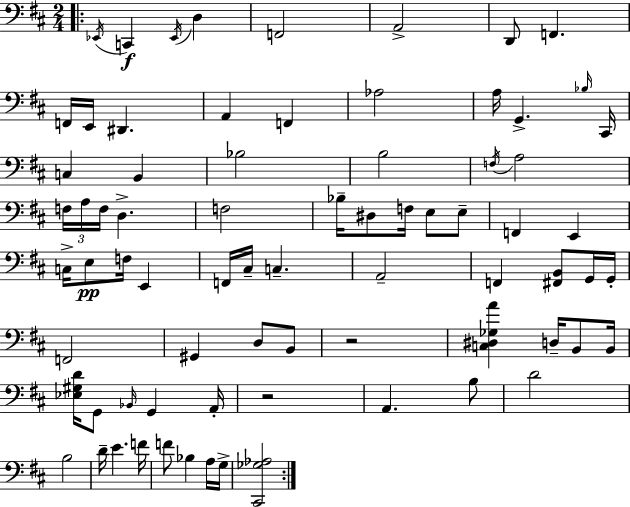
{Eb2/s} C2/q {Eb2/s} D3/q F2/h A2/h D2/e F2/q. F2/s E2/s D#2/q. A2/q F2/q Ab3/h A3/s G2/q. {Bb3/s} C#2/s C3/q B2/q Bb3/h B3/h {F3/s} A3/h 3(F3/s A3/s F3/s) D3/q. F3/h Bb3/s D#3/e F3/s E3/e E3/e F2/q E2/q C3/s E3/e F3/s E2/q F2/s C#3/s C3/q. A2/h F2/q [F#2,B2]/e G2/s G2/s F2/h G#2/q D3/e B2/e R/h [C3,D#3,Gb3,A4]/q D3/s B2/e B2/s [Eb3,G#3,D4]/s G2/e {Bb2/s} G2/q A2/s R/h A2/q. B3/e D4/h B3/h D4/s E4/q. F4/s F4/e Bb3/q A3/s G3/s [C#2,Gb3,Ab3]/h